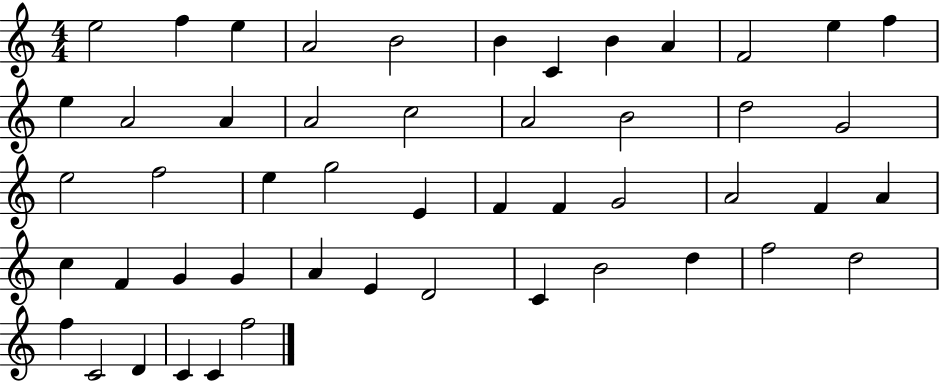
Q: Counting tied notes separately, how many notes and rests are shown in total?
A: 50